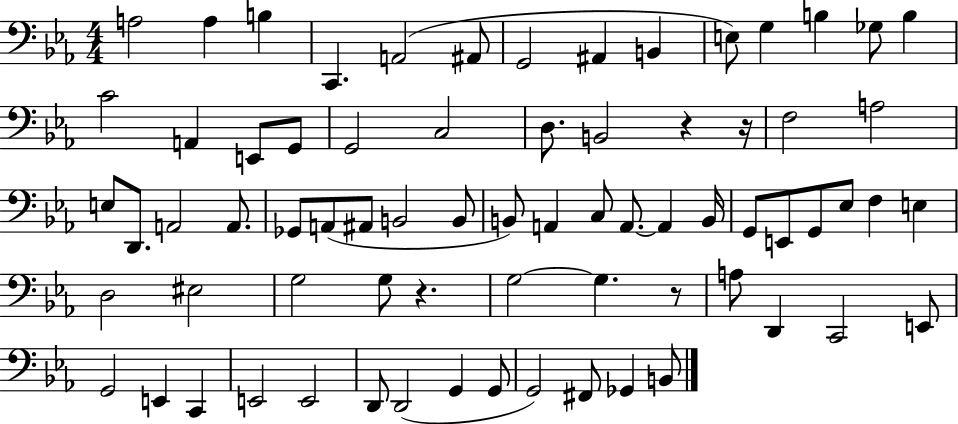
A3/h A3/q B3/q C2/q. A2/h A#2/e G2/h A#2/q B2/q E3/e G3/q B3/q Gb3/e B3/q C4/h A2/q E2/e G2/e G2/h C3/h D3/e. B2/h R/q R/s F3/h A3/h E3/e D2/e. A2/h A2/e. Gb2/e A2/e A#2/e B2/h B2/e B2/e A2/q C3/e A2/e. A2/q B2/s G2/e E2/e G2/e Eb3/e F3/q E3/q D3/h E#3/h G3/h G3/e R/q. G3/h G3/q. R/e A3/e D2/q C2/h E2/e G2/h E2/q C2/q E2/h E2/h D2/e D2/h G2/q G2/e G2/h F#2/e Gb2/q B2/e